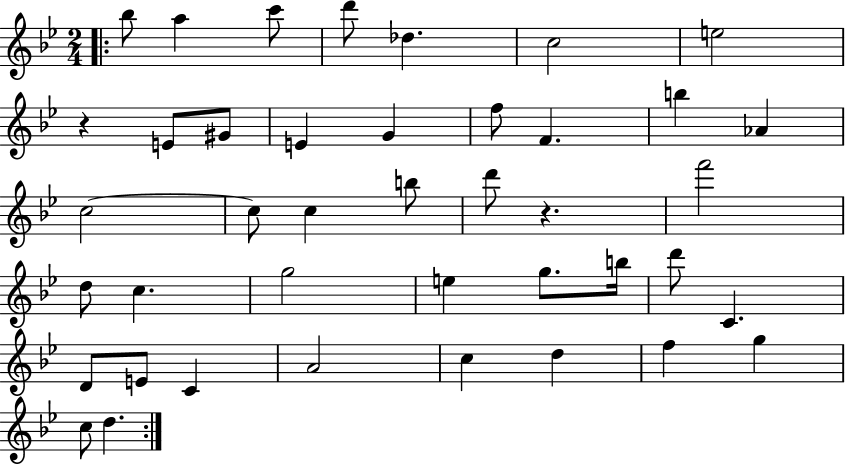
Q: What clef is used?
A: treble